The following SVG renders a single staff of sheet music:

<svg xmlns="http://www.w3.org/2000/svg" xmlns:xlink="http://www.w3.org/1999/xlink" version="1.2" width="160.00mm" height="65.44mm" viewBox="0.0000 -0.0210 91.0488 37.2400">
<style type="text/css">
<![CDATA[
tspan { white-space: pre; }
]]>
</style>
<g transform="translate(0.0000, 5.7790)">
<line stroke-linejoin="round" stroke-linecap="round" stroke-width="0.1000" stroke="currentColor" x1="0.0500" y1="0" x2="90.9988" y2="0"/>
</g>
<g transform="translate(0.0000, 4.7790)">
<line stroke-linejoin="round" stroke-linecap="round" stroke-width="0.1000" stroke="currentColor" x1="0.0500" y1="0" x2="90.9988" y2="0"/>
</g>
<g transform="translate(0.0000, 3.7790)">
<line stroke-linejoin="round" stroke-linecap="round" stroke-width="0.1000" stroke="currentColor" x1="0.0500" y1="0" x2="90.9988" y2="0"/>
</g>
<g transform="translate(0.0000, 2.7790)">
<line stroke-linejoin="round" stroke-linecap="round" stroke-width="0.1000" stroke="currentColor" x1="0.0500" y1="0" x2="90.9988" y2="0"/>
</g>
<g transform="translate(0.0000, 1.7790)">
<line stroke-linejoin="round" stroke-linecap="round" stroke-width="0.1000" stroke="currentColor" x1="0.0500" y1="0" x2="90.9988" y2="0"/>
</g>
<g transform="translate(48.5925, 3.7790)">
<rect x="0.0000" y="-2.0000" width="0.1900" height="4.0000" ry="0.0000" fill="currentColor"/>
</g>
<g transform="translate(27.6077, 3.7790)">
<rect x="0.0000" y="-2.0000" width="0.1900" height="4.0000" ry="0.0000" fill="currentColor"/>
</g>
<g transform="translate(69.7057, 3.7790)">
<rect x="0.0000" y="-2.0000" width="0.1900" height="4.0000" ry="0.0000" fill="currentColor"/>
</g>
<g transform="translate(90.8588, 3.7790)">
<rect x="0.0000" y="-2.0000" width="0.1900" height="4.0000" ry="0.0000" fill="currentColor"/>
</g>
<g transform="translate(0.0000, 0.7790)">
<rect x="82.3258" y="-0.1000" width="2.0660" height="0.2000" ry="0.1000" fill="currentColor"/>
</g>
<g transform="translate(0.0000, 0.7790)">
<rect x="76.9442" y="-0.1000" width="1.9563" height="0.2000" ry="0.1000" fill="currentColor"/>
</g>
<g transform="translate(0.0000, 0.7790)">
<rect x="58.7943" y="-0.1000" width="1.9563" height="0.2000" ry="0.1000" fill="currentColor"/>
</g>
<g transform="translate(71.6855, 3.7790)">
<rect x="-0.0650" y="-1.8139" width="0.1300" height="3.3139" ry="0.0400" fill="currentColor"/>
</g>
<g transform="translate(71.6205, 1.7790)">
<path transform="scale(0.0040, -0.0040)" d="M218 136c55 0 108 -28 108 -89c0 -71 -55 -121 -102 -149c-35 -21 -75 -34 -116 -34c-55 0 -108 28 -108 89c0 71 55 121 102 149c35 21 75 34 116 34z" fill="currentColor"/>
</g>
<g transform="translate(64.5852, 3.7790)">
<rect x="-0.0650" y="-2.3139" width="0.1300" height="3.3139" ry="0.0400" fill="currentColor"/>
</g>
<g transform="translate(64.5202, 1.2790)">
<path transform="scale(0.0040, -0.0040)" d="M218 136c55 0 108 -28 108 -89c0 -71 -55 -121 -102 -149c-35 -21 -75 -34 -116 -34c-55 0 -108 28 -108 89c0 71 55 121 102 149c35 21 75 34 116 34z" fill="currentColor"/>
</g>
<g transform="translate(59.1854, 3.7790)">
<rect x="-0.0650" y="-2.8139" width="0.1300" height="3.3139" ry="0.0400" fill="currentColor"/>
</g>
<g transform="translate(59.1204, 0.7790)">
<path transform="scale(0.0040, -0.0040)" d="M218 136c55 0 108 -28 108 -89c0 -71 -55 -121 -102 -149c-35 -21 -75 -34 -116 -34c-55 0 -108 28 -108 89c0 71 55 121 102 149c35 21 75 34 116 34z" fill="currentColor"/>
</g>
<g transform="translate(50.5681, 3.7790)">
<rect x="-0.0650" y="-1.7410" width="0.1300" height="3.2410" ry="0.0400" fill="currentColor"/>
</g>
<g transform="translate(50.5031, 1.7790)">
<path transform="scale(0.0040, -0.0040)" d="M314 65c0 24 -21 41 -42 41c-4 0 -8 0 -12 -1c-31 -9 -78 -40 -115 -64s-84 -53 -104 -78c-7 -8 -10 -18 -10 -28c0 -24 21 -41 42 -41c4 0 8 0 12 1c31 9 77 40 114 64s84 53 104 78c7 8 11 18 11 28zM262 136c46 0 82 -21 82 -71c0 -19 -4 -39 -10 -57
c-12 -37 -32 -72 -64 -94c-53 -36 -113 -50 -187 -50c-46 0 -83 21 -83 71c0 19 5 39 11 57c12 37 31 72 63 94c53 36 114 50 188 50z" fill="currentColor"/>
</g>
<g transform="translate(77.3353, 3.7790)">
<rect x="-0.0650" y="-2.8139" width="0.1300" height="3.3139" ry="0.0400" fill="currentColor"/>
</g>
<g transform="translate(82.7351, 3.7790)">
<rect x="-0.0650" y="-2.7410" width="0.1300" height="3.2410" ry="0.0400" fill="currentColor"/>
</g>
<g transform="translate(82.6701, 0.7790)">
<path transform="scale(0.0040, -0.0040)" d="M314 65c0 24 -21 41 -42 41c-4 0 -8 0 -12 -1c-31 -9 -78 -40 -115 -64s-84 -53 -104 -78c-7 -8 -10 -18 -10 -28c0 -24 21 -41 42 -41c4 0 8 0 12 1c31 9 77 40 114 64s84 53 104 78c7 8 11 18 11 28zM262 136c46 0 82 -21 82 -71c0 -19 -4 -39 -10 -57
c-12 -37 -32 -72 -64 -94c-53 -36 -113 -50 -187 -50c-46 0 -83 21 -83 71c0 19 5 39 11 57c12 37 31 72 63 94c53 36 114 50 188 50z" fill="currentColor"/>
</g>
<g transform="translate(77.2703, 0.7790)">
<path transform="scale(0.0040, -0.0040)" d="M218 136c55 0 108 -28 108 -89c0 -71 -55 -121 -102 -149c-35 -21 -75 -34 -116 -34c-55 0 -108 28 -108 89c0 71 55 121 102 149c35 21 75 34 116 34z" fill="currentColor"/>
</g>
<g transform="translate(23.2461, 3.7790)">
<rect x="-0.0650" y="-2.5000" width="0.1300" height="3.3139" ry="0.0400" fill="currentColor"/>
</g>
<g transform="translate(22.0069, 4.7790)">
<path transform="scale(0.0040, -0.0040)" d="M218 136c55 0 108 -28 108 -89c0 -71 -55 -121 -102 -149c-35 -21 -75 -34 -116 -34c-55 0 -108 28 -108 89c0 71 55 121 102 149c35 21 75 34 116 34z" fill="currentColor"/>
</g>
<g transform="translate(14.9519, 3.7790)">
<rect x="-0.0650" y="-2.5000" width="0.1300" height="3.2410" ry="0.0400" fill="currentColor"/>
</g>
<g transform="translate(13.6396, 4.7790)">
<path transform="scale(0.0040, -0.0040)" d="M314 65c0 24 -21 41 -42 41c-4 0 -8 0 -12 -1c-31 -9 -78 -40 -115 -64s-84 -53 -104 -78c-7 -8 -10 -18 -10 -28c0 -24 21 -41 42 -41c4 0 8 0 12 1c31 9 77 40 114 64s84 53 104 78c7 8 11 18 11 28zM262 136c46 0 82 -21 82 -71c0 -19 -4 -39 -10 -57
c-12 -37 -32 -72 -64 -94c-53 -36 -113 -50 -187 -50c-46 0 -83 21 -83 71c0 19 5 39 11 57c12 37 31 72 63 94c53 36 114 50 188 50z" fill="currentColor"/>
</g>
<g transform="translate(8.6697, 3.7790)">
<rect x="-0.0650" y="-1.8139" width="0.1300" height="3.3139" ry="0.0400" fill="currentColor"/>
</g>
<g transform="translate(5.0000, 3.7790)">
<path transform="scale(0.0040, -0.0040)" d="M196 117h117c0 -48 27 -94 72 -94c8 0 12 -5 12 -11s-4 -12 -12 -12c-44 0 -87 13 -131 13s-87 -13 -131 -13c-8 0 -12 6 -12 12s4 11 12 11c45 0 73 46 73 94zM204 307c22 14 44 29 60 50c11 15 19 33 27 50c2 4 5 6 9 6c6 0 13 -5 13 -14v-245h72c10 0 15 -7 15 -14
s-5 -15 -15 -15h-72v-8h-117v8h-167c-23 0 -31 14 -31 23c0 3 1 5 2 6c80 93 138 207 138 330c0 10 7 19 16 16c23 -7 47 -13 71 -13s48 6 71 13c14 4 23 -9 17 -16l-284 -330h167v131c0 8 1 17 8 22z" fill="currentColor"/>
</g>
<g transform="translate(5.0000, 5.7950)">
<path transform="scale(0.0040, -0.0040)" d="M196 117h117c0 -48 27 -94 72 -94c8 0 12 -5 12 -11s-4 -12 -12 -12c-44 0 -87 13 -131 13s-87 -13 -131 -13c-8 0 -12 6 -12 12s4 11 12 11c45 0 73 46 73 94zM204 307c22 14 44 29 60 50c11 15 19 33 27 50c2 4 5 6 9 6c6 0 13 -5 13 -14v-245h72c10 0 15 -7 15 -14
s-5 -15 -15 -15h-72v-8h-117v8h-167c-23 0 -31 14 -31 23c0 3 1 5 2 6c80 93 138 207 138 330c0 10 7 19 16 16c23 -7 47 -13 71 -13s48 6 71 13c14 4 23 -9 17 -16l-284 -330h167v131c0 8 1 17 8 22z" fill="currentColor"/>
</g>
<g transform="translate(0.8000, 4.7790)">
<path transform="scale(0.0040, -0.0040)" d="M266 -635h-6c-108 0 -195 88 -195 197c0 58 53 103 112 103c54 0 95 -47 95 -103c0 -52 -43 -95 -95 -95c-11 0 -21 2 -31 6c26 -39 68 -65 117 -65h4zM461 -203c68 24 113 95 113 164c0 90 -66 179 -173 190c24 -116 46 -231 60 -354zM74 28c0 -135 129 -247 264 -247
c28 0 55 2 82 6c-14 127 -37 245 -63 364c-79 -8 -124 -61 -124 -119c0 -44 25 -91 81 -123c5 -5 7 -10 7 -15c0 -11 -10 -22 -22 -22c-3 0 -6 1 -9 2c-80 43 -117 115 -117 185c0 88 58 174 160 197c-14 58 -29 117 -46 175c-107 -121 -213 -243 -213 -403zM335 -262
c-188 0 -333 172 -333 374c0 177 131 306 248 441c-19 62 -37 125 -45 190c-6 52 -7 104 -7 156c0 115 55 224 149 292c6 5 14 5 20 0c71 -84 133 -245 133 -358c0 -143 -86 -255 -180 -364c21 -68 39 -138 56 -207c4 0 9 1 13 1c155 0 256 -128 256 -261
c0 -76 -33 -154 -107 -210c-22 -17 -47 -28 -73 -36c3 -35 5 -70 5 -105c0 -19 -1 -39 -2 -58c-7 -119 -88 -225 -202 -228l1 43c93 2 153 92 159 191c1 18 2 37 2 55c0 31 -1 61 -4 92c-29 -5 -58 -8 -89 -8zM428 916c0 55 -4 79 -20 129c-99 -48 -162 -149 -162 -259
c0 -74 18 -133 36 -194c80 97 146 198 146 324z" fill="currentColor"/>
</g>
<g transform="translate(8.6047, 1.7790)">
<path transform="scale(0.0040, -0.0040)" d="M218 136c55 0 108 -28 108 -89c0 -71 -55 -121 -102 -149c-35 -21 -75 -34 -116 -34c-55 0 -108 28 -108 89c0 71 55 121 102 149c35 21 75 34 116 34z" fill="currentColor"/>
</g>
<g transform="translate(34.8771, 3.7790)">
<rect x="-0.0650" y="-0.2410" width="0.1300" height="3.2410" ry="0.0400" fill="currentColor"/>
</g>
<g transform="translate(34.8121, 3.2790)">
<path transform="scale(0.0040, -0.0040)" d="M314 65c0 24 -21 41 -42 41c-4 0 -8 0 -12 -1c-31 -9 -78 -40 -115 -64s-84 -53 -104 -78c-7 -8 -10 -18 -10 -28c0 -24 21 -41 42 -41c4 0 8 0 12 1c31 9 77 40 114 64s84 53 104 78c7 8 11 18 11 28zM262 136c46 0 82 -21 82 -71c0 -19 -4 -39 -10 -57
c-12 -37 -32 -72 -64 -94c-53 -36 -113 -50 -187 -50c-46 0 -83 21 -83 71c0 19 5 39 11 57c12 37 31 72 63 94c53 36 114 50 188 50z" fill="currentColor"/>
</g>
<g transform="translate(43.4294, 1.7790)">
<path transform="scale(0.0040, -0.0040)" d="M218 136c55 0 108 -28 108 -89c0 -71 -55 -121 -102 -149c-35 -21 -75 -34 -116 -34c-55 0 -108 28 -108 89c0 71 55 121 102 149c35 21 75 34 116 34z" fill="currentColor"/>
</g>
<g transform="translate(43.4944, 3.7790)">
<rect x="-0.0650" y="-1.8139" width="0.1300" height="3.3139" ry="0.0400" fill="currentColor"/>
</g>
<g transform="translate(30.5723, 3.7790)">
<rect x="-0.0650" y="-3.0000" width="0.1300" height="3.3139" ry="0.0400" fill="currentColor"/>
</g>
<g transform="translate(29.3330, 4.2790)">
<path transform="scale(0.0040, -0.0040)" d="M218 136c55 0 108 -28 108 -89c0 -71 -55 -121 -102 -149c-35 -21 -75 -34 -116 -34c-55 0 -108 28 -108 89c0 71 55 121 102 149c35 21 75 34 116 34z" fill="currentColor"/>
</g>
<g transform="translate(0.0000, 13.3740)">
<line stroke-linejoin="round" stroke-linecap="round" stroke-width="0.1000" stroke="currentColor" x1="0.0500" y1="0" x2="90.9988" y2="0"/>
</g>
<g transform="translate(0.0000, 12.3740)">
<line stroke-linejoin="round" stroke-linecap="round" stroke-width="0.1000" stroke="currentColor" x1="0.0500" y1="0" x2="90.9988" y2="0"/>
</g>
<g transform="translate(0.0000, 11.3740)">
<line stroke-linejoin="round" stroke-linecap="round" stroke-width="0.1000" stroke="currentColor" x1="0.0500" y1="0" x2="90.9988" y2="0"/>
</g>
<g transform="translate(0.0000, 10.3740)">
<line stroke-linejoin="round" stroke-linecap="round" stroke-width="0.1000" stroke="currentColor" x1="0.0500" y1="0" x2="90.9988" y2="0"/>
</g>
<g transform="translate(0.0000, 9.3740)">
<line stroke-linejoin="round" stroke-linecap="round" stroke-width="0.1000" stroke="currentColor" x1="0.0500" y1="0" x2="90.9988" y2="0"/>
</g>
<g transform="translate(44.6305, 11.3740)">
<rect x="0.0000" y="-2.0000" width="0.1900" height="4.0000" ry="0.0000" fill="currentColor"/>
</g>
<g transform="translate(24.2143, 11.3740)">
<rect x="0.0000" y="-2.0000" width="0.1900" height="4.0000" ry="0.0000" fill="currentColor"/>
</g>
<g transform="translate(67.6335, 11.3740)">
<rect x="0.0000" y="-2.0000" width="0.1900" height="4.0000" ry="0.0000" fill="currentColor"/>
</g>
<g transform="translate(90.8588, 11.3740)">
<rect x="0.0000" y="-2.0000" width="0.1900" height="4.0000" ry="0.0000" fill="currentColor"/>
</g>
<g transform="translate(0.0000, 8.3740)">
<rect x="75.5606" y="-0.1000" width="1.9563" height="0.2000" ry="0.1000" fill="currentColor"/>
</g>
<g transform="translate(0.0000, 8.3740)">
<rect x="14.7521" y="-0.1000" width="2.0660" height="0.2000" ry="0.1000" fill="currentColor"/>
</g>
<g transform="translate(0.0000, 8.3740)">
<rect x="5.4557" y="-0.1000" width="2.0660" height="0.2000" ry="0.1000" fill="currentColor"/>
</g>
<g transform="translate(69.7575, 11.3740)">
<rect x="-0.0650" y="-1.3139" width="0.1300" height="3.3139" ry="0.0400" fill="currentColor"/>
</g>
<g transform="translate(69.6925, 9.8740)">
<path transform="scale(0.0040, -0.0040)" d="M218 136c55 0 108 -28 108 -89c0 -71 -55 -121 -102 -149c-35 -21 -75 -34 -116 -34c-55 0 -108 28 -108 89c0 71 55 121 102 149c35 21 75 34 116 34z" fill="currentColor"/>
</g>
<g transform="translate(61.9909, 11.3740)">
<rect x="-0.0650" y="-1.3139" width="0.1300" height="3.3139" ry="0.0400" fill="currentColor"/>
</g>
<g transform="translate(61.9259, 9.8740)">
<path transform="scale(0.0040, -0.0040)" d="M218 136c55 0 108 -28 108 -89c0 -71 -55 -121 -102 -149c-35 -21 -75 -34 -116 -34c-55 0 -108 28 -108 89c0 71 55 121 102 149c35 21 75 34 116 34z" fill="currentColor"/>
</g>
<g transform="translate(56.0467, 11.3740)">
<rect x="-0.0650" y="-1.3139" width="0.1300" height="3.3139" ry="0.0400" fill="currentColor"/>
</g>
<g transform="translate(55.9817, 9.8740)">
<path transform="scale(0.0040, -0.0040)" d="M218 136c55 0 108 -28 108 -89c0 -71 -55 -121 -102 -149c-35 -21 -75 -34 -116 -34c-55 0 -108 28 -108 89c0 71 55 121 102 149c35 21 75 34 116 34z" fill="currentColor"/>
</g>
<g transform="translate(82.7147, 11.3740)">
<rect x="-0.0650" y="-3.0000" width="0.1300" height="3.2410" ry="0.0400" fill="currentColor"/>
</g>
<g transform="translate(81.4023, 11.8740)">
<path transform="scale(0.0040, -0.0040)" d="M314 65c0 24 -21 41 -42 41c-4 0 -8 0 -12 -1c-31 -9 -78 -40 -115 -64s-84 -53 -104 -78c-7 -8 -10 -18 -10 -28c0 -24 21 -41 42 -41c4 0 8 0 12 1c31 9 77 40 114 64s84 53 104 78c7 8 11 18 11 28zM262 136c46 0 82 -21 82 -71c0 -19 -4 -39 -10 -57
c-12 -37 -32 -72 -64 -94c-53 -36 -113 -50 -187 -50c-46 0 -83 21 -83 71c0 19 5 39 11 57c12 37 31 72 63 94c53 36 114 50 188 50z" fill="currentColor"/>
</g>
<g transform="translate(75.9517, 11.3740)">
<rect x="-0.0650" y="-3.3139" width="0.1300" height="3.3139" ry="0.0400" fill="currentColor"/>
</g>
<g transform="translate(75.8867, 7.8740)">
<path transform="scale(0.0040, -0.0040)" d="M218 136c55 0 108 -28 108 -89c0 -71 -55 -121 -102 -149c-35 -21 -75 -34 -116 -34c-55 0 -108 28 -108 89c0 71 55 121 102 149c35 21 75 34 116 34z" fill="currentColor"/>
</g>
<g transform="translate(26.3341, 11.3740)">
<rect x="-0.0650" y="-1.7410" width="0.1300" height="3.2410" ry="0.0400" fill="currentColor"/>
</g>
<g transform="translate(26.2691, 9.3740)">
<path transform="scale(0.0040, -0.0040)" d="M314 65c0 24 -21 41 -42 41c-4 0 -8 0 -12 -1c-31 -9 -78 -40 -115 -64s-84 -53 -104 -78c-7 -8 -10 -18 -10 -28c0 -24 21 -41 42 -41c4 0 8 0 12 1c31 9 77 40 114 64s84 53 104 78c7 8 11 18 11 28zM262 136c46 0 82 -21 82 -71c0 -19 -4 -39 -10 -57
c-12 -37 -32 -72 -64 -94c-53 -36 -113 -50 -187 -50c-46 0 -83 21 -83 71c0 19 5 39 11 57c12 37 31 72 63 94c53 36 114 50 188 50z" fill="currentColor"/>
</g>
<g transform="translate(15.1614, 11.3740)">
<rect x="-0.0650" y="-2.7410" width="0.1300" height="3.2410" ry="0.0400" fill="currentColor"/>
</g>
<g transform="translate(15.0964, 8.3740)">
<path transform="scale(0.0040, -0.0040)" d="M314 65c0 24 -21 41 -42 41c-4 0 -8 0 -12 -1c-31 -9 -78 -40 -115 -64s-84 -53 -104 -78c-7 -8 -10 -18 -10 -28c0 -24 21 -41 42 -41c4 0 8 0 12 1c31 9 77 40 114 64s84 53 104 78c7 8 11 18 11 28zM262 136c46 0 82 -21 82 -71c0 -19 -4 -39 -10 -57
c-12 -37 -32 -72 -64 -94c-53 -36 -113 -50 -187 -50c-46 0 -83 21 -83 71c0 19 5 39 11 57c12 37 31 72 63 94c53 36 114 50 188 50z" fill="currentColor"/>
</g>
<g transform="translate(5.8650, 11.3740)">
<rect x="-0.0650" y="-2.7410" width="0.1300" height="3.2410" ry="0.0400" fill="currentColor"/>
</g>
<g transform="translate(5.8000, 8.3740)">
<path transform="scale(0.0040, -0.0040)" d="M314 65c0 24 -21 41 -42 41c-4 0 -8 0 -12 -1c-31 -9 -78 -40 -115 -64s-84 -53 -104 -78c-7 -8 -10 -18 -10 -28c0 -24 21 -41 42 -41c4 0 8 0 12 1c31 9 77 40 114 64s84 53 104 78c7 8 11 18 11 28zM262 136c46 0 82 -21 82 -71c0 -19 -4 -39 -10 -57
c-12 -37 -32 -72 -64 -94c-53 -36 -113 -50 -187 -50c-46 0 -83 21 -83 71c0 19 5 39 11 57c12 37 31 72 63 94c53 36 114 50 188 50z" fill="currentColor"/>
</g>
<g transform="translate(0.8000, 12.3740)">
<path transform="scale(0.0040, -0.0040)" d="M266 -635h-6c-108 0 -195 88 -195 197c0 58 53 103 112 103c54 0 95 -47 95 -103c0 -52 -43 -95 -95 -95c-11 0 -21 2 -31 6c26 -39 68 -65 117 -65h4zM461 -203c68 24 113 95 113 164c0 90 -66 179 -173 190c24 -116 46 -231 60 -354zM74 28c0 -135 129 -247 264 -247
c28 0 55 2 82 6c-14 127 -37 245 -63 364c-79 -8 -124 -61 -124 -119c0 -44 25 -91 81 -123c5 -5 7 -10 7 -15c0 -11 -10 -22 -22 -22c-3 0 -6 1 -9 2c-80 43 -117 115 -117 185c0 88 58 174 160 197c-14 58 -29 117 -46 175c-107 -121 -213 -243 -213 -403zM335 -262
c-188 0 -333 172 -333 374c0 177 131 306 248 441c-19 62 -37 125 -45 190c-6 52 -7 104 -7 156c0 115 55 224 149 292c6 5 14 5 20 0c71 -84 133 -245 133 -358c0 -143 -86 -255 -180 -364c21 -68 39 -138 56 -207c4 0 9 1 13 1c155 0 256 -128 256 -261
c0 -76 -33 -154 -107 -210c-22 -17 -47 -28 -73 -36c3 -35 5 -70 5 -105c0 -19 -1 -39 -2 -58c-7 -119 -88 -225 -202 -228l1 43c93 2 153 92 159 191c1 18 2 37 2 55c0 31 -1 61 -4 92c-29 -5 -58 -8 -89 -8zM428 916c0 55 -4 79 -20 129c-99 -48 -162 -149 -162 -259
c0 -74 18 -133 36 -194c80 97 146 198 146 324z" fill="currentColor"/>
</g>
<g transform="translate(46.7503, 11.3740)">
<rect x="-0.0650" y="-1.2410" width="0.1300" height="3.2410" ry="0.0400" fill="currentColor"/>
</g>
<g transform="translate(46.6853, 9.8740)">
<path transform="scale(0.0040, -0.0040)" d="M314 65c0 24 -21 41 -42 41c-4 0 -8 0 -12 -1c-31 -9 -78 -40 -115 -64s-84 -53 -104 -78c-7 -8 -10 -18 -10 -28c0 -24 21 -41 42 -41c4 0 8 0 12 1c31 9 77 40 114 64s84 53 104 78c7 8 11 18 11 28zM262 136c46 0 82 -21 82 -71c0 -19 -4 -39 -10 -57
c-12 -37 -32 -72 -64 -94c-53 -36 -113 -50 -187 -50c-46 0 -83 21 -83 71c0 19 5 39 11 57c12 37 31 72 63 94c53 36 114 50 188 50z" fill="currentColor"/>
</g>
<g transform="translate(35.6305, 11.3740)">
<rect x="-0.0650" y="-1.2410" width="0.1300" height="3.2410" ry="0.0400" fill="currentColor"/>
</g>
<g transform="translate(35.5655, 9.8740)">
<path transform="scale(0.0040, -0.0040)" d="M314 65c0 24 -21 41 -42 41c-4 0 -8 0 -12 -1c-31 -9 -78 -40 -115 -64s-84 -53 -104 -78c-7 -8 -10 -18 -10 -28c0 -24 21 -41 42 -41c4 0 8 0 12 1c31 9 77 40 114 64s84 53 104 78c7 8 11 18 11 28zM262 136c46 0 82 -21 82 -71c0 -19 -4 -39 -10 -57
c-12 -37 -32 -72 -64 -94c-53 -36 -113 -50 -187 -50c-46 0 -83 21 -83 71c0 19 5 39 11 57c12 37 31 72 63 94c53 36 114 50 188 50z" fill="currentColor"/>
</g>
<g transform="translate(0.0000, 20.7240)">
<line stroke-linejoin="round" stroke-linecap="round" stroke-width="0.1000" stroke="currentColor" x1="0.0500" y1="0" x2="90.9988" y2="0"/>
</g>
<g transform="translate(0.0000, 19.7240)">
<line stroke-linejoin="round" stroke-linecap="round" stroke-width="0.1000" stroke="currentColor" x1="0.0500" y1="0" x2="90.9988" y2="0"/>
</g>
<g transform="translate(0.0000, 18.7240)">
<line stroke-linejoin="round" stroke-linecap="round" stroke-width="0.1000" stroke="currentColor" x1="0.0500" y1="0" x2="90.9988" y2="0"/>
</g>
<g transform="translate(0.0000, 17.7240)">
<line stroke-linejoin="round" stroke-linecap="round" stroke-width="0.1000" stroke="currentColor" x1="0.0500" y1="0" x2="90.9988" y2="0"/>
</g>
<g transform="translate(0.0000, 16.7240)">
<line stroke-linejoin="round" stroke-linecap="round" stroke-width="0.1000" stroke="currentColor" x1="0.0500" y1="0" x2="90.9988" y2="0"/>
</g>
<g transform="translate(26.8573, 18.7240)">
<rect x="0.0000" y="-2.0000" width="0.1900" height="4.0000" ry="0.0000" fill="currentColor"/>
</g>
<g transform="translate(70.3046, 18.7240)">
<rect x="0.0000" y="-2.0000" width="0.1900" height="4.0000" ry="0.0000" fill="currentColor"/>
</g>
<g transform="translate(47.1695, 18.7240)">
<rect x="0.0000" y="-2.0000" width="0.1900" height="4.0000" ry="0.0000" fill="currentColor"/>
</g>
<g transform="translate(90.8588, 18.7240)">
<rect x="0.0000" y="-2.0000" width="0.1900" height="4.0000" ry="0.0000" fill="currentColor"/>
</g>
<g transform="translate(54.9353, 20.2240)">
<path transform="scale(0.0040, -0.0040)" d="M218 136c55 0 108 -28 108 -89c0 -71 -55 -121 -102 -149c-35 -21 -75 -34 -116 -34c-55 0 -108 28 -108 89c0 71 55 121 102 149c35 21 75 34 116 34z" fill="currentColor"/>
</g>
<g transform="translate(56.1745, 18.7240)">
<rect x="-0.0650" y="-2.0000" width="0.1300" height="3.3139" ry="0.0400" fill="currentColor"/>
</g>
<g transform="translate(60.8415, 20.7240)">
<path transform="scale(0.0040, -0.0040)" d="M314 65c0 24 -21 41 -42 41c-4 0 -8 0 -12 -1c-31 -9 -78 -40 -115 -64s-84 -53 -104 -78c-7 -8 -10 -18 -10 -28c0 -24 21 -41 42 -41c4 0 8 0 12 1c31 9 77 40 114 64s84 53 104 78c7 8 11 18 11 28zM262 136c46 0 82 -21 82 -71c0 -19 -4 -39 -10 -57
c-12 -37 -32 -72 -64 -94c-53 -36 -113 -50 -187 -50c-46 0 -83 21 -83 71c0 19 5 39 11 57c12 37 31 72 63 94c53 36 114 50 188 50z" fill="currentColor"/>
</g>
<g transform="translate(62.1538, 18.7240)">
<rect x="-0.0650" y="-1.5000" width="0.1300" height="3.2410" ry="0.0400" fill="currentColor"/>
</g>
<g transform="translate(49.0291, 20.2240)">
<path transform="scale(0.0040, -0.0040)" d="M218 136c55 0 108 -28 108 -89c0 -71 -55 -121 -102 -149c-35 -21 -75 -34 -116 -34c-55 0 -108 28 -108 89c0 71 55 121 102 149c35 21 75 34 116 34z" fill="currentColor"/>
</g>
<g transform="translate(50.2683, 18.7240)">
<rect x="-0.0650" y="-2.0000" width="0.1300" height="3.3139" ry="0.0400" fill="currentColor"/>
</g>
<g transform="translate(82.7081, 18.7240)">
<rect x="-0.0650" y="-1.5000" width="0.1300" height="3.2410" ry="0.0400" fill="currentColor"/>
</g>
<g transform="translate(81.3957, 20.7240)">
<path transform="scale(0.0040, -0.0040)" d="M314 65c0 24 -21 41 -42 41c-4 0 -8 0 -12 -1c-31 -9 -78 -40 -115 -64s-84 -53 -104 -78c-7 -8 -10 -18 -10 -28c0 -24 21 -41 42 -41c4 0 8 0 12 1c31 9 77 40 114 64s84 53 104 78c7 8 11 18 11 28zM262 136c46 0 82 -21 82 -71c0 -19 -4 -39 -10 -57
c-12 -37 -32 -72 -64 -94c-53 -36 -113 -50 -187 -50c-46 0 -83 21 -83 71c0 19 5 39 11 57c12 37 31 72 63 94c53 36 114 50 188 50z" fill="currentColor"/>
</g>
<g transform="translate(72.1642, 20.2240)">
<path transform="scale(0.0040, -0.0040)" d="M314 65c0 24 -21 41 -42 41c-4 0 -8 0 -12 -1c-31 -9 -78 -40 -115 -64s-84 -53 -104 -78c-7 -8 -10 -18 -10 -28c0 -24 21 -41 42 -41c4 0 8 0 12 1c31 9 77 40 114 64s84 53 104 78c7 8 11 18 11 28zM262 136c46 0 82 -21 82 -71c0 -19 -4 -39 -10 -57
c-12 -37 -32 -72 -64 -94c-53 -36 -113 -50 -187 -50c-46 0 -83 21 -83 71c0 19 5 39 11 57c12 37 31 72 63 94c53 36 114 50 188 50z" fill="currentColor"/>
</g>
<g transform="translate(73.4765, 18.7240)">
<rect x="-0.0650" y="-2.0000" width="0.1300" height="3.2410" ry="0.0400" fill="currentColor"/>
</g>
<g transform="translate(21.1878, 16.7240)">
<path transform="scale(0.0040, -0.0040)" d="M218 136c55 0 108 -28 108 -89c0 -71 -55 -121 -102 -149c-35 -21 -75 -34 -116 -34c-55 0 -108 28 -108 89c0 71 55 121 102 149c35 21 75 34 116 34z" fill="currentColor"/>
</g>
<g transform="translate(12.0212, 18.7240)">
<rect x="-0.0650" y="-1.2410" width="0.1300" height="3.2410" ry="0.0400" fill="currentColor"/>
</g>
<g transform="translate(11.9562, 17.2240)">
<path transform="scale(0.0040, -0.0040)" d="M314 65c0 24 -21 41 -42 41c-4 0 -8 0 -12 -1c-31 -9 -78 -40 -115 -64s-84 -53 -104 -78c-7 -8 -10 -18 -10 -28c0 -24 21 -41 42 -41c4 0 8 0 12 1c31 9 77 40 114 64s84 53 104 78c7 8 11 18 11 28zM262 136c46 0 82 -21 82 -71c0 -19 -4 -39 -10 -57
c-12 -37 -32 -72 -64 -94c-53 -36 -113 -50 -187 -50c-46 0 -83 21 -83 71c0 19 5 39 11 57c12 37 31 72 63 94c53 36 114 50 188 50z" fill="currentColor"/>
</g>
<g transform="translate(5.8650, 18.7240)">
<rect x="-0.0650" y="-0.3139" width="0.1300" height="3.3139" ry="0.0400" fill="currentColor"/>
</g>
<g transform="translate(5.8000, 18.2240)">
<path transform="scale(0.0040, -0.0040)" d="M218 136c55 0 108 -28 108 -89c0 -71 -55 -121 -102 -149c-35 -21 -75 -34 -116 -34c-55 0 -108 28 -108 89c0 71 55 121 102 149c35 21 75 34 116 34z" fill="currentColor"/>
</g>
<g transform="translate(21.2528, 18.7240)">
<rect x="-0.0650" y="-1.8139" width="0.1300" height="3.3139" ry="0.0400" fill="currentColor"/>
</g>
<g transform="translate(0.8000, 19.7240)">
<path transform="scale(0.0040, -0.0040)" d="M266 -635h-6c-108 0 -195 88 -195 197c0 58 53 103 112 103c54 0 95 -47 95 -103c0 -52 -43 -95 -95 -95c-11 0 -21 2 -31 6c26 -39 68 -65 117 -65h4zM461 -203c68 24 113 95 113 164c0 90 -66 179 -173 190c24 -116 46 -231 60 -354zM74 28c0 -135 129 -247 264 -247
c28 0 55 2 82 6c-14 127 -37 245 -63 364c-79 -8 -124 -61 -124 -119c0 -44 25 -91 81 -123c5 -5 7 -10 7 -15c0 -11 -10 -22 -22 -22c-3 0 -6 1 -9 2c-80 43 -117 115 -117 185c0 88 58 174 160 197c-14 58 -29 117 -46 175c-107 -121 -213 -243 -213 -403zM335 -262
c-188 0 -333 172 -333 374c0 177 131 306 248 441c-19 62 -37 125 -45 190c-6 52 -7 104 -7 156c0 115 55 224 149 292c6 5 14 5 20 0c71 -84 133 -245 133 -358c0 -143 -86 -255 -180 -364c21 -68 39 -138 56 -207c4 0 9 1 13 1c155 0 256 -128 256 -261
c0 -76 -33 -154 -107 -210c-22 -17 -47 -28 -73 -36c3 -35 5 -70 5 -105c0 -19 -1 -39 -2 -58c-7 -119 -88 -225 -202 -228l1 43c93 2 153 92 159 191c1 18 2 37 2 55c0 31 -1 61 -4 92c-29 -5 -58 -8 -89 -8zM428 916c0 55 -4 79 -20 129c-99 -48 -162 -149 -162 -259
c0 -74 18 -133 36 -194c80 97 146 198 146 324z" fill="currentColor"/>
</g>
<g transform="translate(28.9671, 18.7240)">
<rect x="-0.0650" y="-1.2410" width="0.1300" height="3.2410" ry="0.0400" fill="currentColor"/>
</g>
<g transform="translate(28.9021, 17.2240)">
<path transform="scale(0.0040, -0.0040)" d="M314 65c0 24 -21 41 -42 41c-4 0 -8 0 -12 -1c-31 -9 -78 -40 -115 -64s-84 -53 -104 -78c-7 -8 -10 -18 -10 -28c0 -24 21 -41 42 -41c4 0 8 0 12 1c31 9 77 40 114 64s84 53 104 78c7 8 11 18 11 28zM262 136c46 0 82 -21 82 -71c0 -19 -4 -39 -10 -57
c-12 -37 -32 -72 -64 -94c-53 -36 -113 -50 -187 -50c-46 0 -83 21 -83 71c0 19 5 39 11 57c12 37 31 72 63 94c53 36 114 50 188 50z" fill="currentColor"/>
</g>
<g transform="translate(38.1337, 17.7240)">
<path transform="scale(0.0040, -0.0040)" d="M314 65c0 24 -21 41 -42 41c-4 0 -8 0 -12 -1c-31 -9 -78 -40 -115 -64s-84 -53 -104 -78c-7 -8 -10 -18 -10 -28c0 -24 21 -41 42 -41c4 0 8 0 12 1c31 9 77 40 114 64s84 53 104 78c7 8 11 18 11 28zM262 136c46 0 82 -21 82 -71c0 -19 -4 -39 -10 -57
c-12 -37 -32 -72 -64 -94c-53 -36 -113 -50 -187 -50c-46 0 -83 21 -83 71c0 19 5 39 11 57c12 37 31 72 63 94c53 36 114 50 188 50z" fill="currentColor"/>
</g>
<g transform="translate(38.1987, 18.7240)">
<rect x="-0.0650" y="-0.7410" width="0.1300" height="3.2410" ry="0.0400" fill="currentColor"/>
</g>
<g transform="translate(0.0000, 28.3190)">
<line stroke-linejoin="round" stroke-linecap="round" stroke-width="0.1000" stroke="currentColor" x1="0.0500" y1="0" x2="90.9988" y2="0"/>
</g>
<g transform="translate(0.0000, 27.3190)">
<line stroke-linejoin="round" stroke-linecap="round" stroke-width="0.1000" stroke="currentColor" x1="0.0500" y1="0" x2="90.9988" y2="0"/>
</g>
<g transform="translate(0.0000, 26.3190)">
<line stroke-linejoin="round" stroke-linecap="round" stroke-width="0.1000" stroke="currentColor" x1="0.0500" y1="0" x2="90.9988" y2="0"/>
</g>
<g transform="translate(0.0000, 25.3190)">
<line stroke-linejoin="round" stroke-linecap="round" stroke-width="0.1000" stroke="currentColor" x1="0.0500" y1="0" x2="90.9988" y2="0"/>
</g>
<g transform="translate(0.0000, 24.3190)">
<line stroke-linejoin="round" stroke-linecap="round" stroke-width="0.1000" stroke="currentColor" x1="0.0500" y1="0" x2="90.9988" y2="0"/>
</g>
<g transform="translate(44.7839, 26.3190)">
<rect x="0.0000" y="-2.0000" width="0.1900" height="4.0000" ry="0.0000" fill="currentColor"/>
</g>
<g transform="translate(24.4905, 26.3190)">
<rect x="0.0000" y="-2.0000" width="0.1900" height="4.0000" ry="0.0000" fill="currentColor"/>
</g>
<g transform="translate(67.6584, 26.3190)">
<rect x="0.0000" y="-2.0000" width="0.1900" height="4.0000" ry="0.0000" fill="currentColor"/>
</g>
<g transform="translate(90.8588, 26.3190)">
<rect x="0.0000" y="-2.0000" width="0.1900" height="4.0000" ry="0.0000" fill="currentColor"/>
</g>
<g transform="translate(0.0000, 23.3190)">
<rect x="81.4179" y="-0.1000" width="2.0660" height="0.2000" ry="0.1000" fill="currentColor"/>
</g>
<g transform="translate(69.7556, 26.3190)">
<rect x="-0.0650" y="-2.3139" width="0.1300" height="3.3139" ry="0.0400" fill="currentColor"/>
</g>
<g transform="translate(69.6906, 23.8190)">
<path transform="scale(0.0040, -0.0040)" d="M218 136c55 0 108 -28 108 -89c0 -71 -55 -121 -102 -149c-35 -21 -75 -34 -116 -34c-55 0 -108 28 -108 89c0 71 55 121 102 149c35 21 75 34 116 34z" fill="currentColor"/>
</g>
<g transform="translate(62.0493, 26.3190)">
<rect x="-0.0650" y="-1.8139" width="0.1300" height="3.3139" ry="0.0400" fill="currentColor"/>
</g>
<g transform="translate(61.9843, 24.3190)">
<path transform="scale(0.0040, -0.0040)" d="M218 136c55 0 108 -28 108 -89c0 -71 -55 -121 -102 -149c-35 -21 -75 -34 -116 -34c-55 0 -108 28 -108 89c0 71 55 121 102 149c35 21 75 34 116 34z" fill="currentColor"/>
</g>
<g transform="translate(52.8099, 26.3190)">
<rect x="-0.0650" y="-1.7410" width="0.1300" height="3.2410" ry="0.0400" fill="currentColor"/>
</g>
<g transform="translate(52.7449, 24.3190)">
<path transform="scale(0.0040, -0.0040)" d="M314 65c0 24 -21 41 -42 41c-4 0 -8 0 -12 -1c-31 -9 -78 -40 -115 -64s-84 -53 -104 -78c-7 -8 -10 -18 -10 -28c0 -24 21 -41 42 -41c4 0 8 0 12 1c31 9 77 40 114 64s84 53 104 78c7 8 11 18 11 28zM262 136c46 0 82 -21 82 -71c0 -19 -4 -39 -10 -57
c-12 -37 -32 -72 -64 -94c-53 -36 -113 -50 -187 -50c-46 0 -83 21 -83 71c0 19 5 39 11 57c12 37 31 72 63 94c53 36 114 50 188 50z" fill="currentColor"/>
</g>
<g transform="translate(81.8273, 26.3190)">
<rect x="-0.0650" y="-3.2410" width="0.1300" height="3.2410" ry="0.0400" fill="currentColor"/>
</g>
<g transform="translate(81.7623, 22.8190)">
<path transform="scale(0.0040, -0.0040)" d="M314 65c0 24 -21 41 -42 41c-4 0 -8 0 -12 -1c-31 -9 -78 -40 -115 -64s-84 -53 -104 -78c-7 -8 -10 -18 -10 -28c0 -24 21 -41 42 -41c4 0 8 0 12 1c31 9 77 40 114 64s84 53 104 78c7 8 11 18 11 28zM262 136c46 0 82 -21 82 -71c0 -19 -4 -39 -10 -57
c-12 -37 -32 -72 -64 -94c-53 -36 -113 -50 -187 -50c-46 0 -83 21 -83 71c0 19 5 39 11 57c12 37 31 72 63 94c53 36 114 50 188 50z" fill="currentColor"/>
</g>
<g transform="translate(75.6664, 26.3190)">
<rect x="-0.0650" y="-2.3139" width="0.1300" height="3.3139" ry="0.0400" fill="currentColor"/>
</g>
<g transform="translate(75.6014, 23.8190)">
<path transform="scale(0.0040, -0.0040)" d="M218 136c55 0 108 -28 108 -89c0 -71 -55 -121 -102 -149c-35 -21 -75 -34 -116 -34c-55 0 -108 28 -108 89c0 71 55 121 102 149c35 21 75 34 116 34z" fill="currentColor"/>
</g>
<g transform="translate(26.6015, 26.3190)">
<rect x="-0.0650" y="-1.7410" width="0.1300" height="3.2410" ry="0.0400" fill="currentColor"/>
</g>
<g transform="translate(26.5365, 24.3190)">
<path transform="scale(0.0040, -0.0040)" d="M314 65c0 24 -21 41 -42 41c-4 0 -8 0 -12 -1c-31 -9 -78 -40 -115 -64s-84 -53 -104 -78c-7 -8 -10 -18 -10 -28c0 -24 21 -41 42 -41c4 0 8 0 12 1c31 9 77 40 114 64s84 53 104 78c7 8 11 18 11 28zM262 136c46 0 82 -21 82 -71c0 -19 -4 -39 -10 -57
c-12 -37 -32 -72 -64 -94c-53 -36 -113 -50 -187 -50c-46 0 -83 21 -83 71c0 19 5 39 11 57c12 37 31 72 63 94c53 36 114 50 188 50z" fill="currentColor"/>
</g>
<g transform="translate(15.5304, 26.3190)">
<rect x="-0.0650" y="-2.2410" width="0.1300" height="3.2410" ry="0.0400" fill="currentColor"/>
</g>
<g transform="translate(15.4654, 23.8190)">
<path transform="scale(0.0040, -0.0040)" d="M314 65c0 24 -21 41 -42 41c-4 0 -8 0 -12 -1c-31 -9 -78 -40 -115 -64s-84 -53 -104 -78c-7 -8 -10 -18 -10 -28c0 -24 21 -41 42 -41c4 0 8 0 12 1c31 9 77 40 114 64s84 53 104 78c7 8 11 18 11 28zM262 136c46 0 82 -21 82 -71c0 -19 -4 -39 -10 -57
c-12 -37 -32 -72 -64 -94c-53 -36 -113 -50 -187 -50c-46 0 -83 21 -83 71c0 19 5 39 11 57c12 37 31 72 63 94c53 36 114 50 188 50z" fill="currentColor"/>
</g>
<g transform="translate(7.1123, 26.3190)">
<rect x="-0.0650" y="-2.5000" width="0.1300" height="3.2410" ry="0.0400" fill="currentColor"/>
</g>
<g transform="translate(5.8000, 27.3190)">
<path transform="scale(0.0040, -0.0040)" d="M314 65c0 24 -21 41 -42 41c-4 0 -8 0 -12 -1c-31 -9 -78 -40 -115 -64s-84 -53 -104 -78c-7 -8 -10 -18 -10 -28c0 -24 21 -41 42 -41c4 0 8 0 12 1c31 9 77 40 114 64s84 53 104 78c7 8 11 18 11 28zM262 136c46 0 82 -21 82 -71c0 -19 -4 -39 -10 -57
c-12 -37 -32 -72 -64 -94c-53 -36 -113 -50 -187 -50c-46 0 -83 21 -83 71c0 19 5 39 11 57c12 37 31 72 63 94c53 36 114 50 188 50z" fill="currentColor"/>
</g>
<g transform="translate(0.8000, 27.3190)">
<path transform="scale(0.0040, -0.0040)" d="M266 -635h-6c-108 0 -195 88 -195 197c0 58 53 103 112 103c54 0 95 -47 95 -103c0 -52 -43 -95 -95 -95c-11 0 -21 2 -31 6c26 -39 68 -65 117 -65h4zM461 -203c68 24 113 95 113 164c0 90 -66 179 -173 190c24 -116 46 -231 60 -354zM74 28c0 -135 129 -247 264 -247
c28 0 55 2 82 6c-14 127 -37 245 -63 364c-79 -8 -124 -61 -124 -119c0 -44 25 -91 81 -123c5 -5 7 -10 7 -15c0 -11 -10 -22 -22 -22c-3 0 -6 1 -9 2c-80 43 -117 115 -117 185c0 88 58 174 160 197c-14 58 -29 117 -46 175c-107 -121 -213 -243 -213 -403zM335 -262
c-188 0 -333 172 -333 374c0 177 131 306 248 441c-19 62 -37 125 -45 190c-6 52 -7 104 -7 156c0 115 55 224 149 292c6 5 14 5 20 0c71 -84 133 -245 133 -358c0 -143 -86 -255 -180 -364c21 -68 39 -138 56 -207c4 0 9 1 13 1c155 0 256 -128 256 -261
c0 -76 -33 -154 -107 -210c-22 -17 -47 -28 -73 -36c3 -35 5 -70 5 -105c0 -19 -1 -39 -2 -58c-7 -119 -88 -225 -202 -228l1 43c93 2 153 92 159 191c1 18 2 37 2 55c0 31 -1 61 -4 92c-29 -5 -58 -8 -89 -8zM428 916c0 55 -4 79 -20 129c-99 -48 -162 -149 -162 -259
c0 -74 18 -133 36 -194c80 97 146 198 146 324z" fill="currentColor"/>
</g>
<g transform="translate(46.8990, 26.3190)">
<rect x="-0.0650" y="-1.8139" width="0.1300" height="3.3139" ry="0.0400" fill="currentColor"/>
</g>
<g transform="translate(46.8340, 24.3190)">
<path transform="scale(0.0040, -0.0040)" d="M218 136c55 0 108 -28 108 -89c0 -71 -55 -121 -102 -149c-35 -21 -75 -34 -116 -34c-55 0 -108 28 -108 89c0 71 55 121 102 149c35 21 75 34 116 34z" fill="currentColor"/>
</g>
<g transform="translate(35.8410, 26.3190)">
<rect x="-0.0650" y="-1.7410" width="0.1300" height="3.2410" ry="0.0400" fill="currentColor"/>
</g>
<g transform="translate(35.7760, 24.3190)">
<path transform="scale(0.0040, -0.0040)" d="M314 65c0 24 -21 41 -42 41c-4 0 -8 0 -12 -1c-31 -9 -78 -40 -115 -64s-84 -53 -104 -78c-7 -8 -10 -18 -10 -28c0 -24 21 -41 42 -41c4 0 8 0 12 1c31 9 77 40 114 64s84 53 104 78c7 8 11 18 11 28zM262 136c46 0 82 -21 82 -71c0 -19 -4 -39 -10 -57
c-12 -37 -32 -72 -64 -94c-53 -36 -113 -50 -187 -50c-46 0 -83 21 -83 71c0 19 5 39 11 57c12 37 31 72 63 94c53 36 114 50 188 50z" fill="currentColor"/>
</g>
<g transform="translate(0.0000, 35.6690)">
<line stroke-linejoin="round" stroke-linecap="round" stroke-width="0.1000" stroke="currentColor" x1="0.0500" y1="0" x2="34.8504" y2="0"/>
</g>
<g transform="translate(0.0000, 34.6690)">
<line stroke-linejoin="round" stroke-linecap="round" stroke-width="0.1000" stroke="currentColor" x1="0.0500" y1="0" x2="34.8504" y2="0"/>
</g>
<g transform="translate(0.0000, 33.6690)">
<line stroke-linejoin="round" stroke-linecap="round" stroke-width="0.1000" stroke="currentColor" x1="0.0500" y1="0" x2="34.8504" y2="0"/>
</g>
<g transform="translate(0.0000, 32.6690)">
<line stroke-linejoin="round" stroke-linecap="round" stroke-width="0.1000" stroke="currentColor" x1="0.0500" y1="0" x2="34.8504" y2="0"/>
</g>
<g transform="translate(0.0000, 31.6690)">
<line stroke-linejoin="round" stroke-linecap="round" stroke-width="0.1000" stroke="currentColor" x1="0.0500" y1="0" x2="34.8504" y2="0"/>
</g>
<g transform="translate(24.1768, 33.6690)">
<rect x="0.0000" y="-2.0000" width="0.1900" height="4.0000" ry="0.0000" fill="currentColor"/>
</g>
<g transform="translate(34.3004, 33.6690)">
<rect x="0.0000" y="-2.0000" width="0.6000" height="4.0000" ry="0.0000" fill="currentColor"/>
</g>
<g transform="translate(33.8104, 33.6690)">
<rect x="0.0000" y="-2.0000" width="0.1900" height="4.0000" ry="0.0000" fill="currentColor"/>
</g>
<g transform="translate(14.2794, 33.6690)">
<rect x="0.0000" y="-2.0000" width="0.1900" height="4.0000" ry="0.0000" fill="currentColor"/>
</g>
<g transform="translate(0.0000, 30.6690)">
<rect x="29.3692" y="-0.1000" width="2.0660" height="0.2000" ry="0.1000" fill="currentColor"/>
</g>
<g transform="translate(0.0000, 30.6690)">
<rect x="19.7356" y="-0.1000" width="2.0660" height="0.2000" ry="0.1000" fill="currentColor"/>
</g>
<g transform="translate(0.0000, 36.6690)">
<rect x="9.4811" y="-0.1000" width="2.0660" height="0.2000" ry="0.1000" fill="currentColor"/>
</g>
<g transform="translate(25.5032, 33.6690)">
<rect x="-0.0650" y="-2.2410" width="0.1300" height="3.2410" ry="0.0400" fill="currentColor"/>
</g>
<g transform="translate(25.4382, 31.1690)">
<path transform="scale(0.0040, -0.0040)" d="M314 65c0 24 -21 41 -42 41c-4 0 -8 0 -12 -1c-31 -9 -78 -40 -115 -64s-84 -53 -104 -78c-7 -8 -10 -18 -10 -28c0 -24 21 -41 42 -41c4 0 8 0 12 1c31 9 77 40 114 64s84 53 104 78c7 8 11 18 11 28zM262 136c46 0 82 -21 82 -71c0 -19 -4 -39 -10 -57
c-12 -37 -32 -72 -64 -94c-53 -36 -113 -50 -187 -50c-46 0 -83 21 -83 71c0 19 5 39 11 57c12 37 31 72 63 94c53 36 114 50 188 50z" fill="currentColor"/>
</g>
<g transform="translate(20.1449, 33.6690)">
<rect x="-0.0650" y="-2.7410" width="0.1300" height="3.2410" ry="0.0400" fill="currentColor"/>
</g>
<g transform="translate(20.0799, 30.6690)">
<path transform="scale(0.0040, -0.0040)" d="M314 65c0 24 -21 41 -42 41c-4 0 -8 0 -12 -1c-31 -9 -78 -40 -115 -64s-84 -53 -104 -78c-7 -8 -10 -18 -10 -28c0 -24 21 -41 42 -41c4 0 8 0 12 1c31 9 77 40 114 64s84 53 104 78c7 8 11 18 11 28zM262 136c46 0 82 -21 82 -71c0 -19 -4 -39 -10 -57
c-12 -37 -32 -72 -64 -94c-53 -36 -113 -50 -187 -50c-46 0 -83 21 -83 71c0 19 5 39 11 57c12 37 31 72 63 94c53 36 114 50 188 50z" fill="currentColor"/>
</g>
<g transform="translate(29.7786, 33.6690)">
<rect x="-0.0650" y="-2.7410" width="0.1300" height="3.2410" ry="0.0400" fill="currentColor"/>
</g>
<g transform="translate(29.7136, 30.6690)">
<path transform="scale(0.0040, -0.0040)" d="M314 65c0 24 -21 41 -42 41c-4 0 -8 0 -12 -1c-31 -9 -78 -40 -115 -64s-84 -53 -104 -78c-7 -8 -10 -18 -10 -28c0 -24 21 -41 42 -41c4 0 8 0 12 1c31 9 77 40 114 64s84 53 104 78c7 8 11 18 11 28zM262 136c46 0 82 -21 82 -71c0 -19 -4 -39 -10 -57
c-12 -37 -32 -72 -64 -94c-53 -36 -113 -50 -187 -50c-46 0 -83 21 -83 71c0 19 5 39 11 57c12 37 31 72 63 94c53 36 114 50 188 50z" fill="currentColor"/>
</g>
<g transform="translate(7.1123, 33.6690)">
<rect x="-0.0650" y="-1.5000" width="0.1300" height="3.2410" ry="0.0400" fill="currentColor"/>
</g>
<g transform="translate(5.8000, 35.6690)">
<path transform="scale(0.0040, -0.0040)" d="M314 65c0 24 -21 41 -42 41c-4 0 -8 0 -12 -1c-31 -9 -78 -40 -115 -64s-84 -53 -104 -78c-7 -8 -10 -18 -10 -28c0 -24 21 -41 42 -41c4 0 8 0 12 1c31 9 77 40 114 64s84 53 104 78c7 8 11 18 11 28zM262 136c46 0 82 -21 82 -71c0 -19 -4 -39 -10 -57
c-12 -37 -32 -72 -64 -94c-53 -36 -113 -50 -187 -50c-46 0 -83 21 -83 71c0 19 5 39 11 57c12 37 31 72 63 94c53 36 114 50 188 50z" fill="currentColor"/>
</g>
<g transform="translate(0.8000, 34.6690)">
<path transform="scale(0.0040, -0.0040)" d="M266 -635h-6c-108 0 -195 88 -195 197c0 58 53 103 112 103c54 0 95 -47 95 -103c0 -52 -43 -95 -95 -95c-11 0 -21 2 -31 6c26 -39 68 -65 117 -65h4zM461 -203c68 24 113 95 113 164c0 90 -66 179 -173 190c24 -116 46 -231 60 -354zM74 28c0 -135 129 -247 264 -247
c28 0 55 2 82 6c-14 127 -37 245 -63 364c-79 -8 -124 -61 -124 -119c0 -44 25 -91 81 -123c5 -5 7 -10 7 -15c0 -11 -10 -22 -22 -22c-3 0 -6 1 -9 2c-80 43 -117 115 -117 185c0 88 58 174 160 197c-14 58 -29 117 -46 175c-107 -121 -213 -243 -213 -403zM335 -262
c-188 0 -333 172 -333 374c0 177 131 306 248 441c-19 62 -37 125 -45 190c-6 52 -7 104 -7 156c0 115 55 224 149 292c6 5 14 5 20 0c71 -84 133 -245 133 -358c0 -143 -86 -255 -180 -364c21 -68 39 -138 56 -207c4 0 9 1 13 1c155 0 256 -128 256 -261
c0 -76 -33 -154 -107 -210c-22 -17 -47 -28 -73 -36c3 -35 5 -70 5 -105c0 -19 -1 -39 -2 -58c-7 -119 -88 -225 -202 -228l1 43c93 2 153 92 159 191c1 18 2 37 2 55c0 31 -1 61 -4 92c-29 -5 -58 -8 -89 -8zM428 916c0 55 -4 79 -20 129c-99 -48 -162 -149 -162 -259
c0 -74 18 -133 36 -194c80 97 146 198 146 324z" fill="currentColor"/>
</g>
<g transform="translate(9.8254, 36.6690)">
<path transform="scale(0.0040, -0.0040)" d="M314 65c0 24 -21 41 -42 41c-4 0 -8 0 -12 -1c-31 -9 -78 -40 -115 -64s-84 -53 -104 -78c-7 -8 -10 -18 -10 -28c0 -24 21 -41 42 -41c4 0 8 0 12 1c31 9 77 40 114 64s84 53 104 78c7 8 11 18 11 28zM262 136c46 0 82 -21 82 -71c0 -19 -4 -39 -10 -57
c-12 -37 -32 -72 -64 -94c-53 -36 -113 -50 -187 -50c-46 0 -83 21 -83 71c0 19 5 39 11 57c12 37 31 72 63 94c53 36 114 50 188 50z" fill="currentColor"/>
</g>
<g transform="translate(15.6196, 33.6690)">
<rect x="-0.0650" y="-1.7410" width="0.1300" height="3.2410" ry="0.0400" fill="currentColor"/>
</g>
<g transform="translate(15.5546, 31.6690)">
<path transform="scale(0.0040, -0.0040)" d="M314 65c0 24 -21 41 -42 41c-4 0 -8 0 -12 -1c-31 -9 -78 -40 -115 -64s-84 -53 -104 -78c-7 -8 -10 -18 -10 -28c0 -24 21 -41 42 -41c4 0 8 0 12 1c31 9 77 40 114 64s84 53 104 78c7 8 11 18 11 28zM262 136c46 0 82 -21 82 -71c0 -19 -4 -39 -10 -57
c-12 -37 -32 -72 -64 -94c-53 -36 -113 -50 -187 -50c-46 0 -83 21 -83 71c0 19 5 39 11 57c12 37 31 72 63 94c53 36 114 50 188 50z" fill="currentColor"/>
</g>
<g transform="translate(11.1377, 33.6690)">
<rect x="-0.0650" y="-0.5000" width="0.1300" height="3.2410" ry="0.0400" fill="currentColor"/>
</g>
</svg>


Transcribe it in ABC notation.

X:1
T:
M:4/4
L:1/8
K:C
f2 G4 G2 | A2 c4 f2 | f4 a2 g2 | f2 a2 a4 |
a4 a4 | f4 e4 | e4 e2 e2 | e2 b2 A4 |
c2 e4 f2 | e4 d4 | F2 F2 E4 | F4 E4 |
G4 g4 | f4 f4 | f2 f4 f2 | g2 g2 b4 |
E4 C4 | f4 a4 | g4 a4 |]